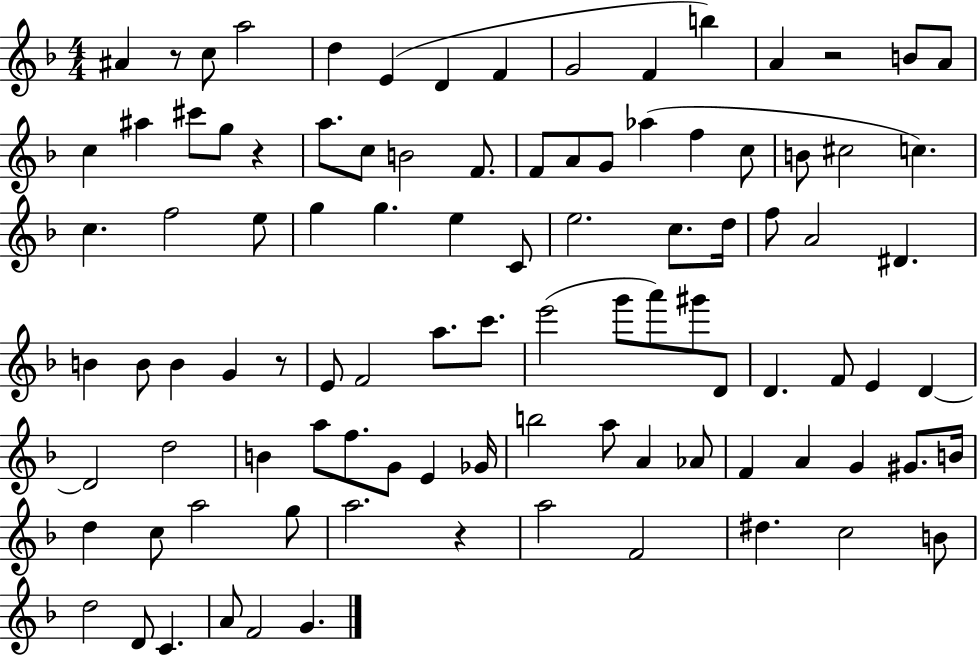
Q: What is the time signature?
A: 4/4